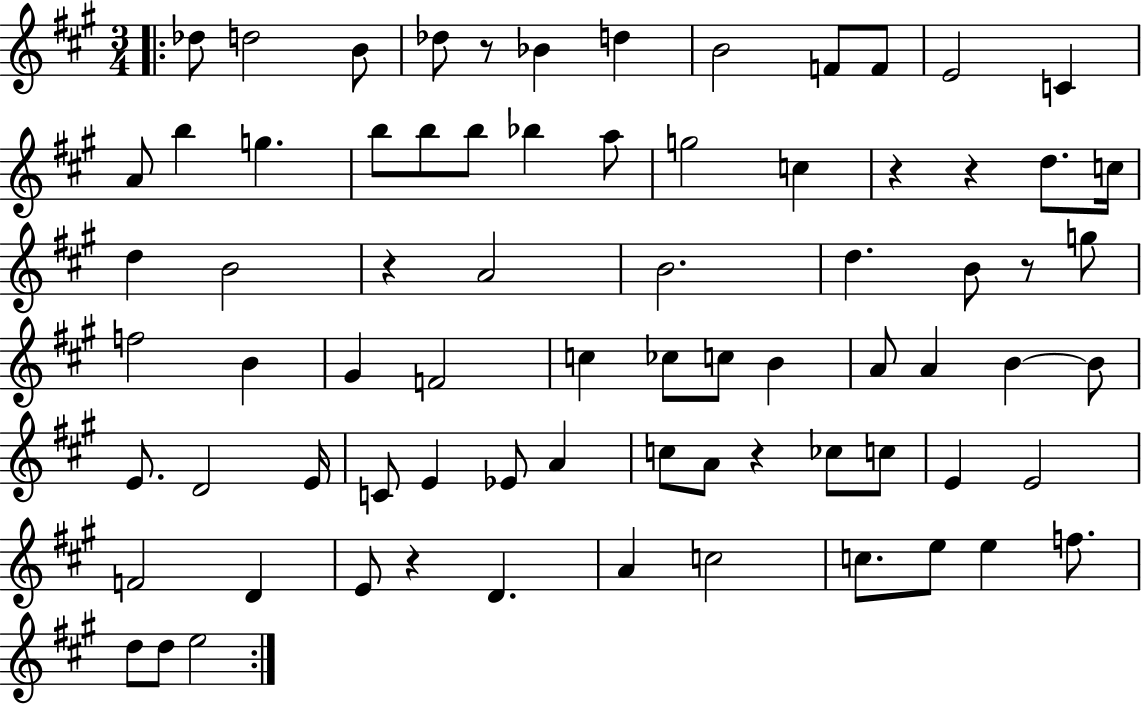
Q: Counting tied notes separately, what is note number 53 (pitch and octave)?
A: C5